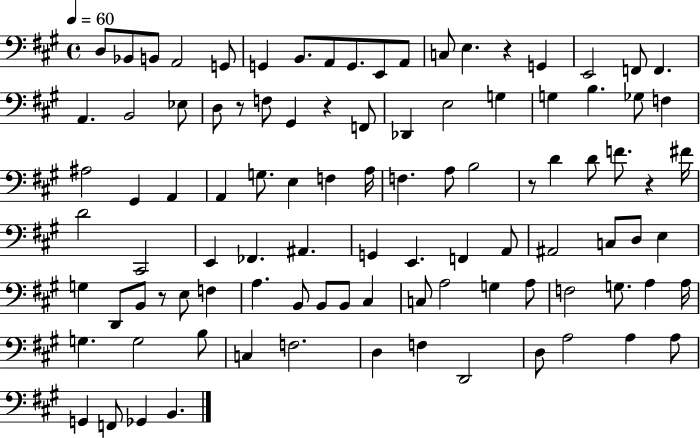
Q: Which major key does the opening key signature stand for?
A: A major